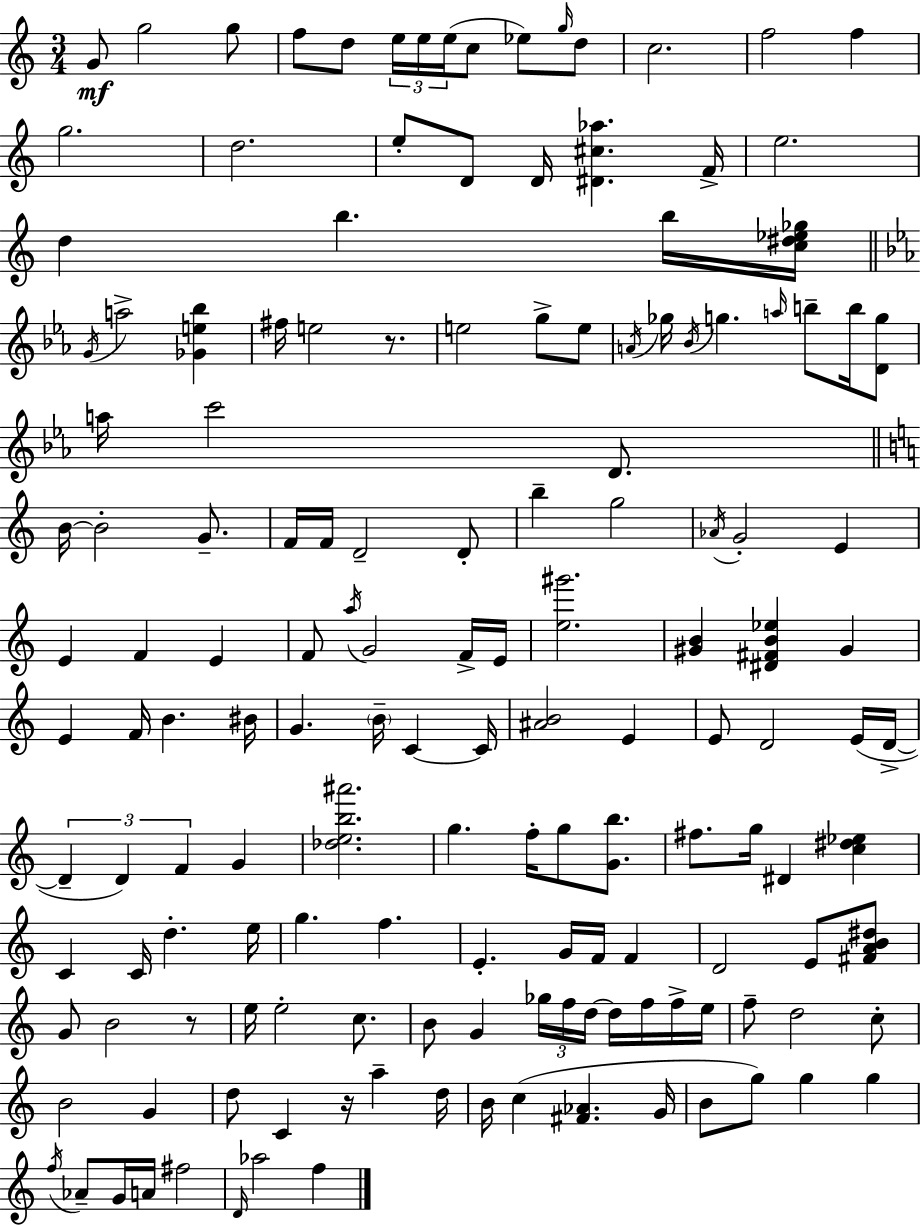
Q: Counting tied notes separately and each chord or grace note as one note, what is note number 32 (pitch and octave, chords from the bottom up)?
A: E5